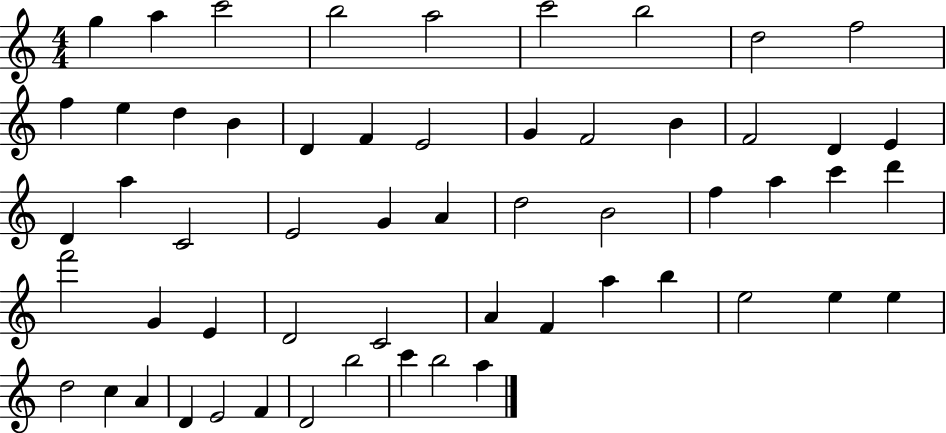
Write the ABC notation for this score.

X:1
T:
M:4/4
L:1/8
K:C
g2 a2 c'4 | b4 a4 | c'4 b4 | d4 f4 |
f2 e2 d2 B2 | D2 F2 E4 | G2 F4 B2 | F4 D2 E2 |
D2 a2 C4 | E4 G2 A2 | d4 B4 | f2 a2 c'2 d'2 |
f'4 G2 E2 | D4 C4 | A2 F2 a2 b2 | e4 e2 e2 |
d4 c2 A2 | D2 E4 F2 | D4 b4 | c'2 b4 a2 |]